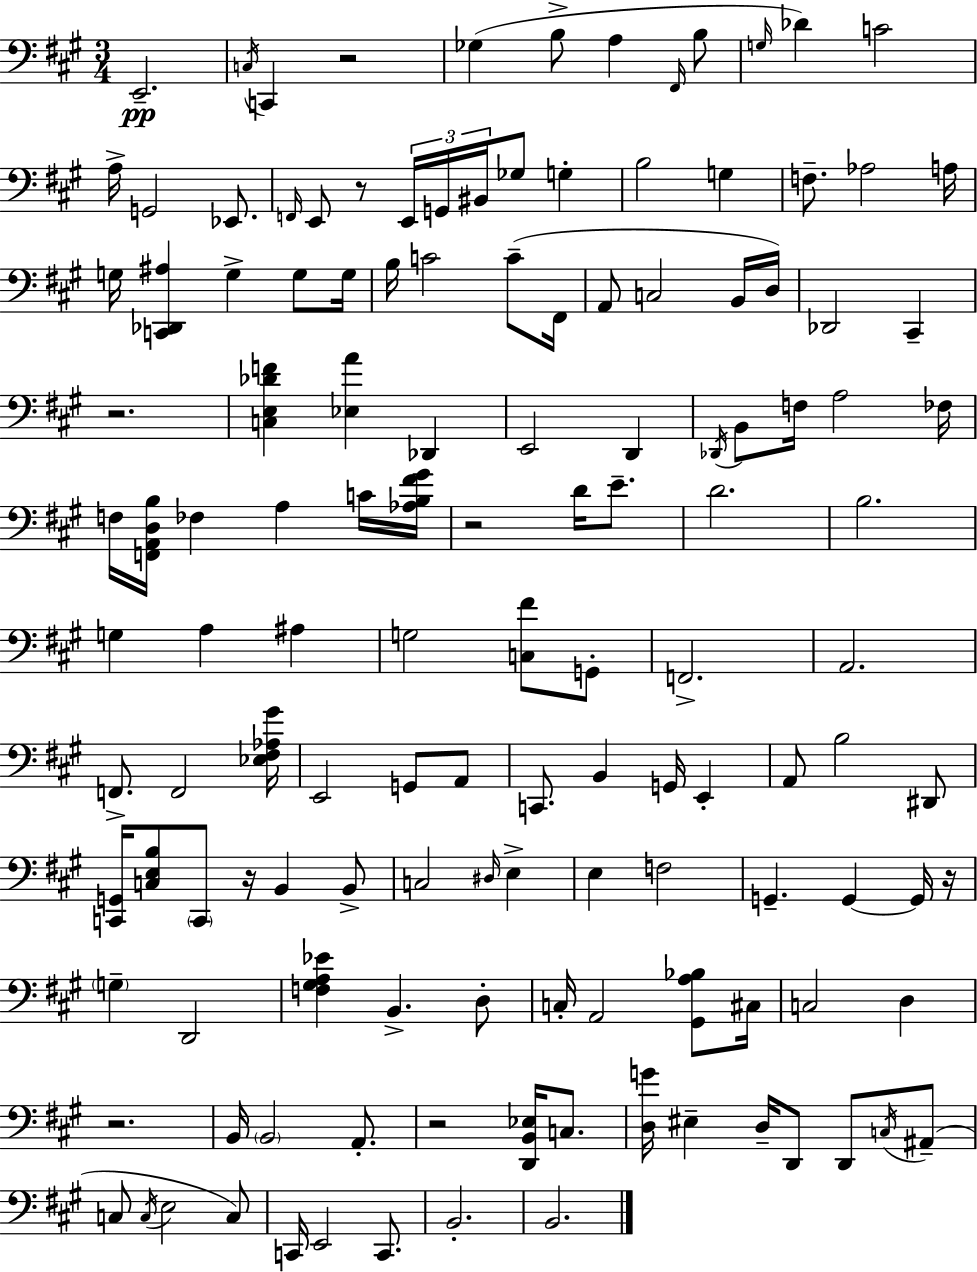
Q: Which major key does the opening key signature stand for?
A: A major